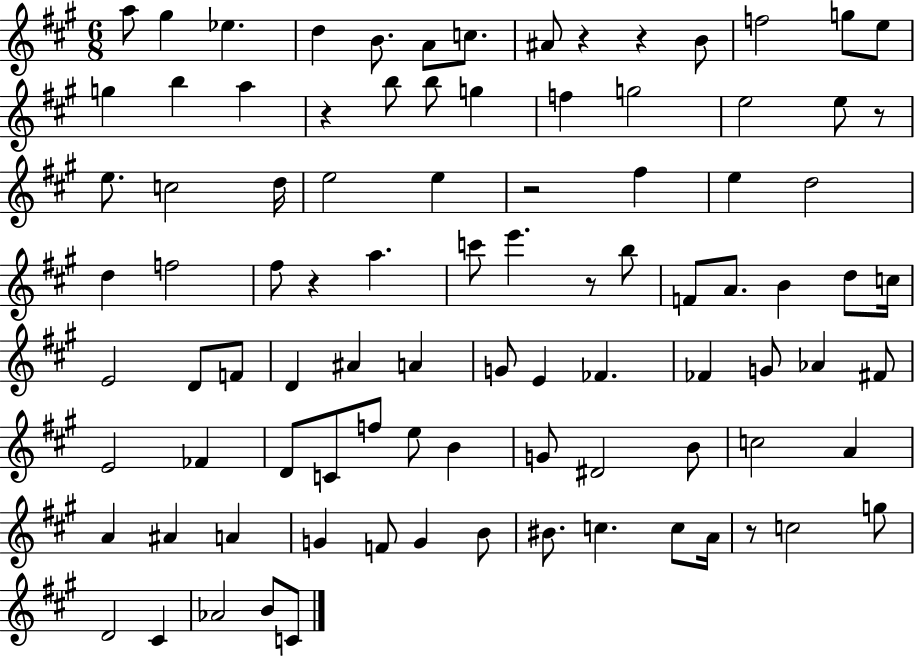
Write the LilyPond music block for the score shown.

{
  \clef treble
  \numericTimeSignature
  \time 6/8
  \key a \major
  a''8 gis''4 ees''4. | d''4 b'8. a'8 c''8. | ais'8 r4 r4 b'8 | f''2 g''8 e''8 | \break g''4 b''4 a''4 | r4 b''8 b''8 g''4 | f''4 g''2 | e''2 e''8 r8 | \break e''8. c''2 d''16 | e''2 e''4 | r2 fis''4 | e''4 d''2 | \break d''4 f''2 | fis''8 r4 a''4. | c'''8 e'''4. r8 b''8 | f'8 a'8. b'4 d''8 c''16 | \break e'2 d'8 f'8 | d'4 ais'4 a'4 | g'8 e'4 fes'4. | fes'4 g'8 aes'4 fis'8 | \break e'2 fes'4 | d'8 c'8 f''8 e''8 b'4 | g'8 dis'2 b'8 | c''2 a'4 | \break a'4 ais'4 a'4 | g'4 f'8 g'4 b'8 | bis'8. c''4. c''8 a'16 | r8 c''2 g''8 | \break d'2 cis'4 | aes'2 b'8 c'8 | \bar "|."
}